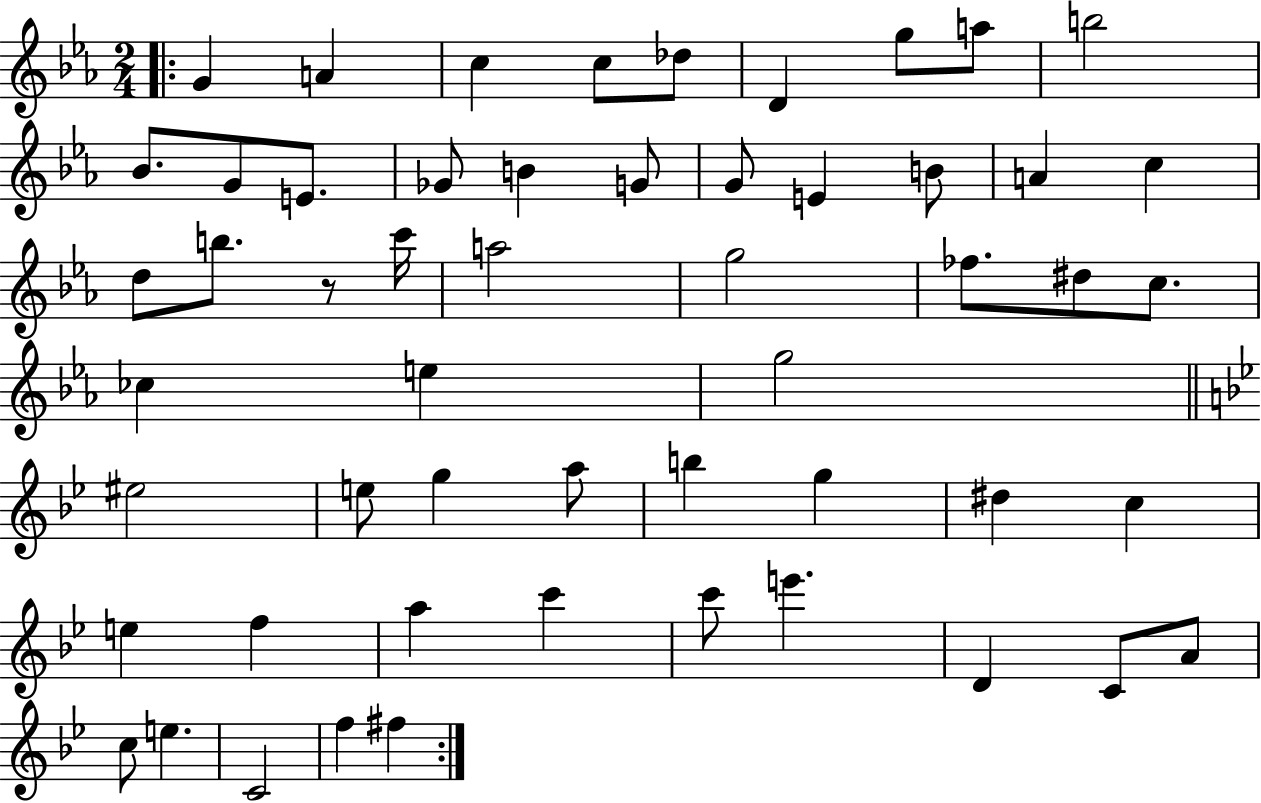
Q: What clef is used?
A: treble